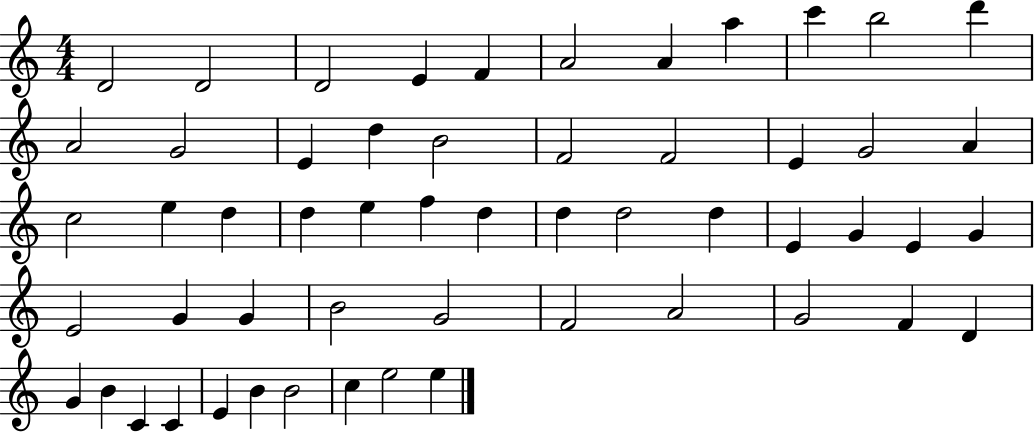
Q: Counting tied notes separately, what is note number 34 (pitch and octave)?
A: E4